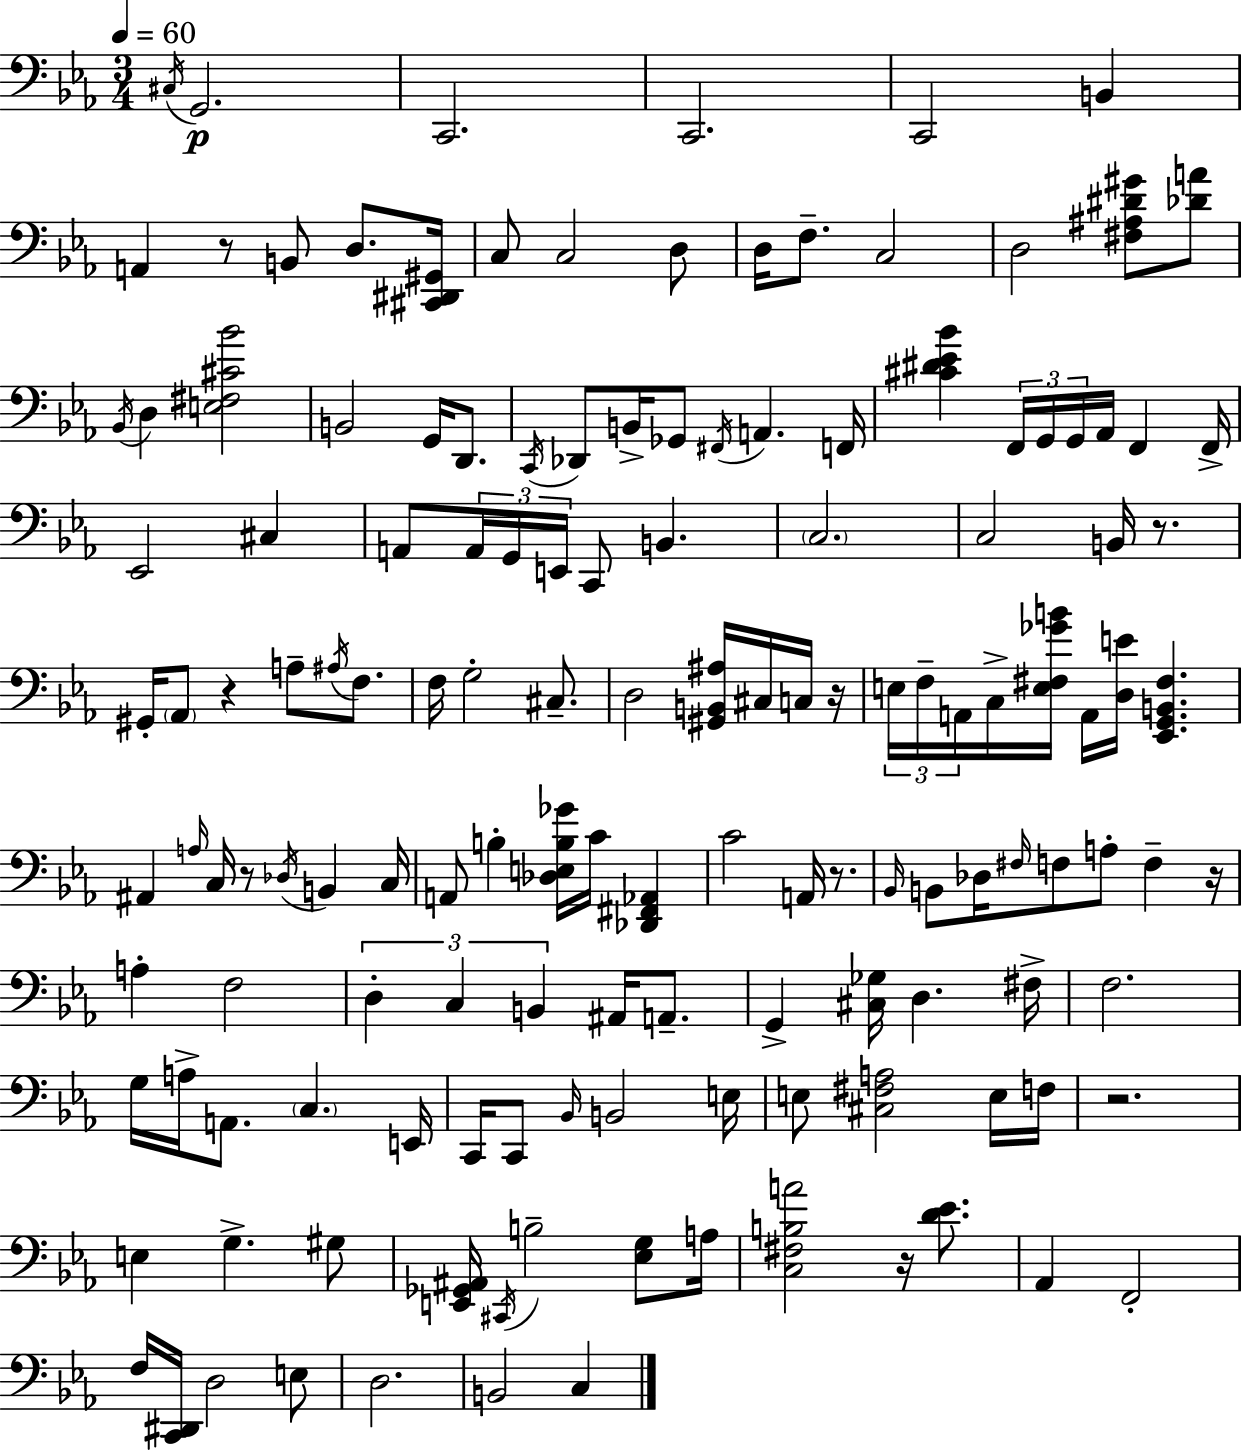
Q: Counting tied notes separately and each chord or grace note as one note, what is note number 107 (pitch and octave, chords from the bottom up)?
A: E2